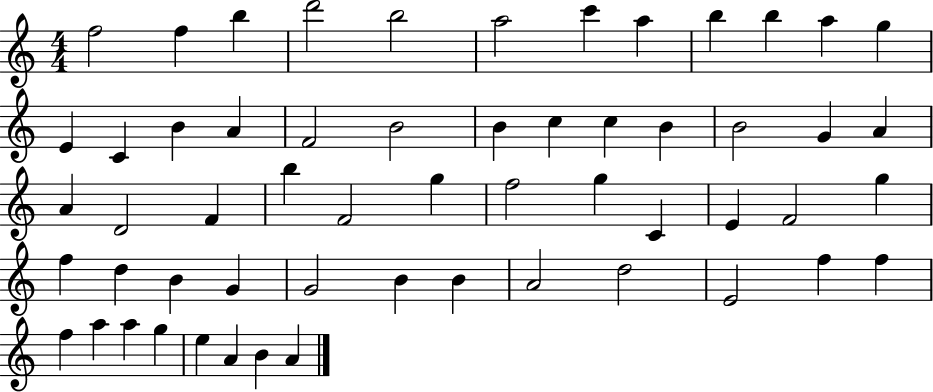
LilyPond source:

{
  \clef treble
  \numericTimeSignature
  \time 4/4
  \key c \major
  f''2 f''4 b''4 | d'''2 b''2 | a''2 c'''4 a''4 | b''4 b''4 a''4 g''4 | \break e'4 c'4 b'4 a'4 | f'2 b'2 | b'4 c''4 c''4 b'4 | b'2 g'4 a'4 | \break a'4 d'2 f'4 | b''4 f'2 g''4 | f''2 g''4 c'4 | e'4 f'2 g''4 | \break f''4 d''4 b'4 g'4 | g'2 b'4 b'4 | a'2 d''2 | e'2 f''4 f''4 | \break f''4 a''4 a''4 g''4 | e''4 a'4 b'4 a'4 | \bar "|."
}